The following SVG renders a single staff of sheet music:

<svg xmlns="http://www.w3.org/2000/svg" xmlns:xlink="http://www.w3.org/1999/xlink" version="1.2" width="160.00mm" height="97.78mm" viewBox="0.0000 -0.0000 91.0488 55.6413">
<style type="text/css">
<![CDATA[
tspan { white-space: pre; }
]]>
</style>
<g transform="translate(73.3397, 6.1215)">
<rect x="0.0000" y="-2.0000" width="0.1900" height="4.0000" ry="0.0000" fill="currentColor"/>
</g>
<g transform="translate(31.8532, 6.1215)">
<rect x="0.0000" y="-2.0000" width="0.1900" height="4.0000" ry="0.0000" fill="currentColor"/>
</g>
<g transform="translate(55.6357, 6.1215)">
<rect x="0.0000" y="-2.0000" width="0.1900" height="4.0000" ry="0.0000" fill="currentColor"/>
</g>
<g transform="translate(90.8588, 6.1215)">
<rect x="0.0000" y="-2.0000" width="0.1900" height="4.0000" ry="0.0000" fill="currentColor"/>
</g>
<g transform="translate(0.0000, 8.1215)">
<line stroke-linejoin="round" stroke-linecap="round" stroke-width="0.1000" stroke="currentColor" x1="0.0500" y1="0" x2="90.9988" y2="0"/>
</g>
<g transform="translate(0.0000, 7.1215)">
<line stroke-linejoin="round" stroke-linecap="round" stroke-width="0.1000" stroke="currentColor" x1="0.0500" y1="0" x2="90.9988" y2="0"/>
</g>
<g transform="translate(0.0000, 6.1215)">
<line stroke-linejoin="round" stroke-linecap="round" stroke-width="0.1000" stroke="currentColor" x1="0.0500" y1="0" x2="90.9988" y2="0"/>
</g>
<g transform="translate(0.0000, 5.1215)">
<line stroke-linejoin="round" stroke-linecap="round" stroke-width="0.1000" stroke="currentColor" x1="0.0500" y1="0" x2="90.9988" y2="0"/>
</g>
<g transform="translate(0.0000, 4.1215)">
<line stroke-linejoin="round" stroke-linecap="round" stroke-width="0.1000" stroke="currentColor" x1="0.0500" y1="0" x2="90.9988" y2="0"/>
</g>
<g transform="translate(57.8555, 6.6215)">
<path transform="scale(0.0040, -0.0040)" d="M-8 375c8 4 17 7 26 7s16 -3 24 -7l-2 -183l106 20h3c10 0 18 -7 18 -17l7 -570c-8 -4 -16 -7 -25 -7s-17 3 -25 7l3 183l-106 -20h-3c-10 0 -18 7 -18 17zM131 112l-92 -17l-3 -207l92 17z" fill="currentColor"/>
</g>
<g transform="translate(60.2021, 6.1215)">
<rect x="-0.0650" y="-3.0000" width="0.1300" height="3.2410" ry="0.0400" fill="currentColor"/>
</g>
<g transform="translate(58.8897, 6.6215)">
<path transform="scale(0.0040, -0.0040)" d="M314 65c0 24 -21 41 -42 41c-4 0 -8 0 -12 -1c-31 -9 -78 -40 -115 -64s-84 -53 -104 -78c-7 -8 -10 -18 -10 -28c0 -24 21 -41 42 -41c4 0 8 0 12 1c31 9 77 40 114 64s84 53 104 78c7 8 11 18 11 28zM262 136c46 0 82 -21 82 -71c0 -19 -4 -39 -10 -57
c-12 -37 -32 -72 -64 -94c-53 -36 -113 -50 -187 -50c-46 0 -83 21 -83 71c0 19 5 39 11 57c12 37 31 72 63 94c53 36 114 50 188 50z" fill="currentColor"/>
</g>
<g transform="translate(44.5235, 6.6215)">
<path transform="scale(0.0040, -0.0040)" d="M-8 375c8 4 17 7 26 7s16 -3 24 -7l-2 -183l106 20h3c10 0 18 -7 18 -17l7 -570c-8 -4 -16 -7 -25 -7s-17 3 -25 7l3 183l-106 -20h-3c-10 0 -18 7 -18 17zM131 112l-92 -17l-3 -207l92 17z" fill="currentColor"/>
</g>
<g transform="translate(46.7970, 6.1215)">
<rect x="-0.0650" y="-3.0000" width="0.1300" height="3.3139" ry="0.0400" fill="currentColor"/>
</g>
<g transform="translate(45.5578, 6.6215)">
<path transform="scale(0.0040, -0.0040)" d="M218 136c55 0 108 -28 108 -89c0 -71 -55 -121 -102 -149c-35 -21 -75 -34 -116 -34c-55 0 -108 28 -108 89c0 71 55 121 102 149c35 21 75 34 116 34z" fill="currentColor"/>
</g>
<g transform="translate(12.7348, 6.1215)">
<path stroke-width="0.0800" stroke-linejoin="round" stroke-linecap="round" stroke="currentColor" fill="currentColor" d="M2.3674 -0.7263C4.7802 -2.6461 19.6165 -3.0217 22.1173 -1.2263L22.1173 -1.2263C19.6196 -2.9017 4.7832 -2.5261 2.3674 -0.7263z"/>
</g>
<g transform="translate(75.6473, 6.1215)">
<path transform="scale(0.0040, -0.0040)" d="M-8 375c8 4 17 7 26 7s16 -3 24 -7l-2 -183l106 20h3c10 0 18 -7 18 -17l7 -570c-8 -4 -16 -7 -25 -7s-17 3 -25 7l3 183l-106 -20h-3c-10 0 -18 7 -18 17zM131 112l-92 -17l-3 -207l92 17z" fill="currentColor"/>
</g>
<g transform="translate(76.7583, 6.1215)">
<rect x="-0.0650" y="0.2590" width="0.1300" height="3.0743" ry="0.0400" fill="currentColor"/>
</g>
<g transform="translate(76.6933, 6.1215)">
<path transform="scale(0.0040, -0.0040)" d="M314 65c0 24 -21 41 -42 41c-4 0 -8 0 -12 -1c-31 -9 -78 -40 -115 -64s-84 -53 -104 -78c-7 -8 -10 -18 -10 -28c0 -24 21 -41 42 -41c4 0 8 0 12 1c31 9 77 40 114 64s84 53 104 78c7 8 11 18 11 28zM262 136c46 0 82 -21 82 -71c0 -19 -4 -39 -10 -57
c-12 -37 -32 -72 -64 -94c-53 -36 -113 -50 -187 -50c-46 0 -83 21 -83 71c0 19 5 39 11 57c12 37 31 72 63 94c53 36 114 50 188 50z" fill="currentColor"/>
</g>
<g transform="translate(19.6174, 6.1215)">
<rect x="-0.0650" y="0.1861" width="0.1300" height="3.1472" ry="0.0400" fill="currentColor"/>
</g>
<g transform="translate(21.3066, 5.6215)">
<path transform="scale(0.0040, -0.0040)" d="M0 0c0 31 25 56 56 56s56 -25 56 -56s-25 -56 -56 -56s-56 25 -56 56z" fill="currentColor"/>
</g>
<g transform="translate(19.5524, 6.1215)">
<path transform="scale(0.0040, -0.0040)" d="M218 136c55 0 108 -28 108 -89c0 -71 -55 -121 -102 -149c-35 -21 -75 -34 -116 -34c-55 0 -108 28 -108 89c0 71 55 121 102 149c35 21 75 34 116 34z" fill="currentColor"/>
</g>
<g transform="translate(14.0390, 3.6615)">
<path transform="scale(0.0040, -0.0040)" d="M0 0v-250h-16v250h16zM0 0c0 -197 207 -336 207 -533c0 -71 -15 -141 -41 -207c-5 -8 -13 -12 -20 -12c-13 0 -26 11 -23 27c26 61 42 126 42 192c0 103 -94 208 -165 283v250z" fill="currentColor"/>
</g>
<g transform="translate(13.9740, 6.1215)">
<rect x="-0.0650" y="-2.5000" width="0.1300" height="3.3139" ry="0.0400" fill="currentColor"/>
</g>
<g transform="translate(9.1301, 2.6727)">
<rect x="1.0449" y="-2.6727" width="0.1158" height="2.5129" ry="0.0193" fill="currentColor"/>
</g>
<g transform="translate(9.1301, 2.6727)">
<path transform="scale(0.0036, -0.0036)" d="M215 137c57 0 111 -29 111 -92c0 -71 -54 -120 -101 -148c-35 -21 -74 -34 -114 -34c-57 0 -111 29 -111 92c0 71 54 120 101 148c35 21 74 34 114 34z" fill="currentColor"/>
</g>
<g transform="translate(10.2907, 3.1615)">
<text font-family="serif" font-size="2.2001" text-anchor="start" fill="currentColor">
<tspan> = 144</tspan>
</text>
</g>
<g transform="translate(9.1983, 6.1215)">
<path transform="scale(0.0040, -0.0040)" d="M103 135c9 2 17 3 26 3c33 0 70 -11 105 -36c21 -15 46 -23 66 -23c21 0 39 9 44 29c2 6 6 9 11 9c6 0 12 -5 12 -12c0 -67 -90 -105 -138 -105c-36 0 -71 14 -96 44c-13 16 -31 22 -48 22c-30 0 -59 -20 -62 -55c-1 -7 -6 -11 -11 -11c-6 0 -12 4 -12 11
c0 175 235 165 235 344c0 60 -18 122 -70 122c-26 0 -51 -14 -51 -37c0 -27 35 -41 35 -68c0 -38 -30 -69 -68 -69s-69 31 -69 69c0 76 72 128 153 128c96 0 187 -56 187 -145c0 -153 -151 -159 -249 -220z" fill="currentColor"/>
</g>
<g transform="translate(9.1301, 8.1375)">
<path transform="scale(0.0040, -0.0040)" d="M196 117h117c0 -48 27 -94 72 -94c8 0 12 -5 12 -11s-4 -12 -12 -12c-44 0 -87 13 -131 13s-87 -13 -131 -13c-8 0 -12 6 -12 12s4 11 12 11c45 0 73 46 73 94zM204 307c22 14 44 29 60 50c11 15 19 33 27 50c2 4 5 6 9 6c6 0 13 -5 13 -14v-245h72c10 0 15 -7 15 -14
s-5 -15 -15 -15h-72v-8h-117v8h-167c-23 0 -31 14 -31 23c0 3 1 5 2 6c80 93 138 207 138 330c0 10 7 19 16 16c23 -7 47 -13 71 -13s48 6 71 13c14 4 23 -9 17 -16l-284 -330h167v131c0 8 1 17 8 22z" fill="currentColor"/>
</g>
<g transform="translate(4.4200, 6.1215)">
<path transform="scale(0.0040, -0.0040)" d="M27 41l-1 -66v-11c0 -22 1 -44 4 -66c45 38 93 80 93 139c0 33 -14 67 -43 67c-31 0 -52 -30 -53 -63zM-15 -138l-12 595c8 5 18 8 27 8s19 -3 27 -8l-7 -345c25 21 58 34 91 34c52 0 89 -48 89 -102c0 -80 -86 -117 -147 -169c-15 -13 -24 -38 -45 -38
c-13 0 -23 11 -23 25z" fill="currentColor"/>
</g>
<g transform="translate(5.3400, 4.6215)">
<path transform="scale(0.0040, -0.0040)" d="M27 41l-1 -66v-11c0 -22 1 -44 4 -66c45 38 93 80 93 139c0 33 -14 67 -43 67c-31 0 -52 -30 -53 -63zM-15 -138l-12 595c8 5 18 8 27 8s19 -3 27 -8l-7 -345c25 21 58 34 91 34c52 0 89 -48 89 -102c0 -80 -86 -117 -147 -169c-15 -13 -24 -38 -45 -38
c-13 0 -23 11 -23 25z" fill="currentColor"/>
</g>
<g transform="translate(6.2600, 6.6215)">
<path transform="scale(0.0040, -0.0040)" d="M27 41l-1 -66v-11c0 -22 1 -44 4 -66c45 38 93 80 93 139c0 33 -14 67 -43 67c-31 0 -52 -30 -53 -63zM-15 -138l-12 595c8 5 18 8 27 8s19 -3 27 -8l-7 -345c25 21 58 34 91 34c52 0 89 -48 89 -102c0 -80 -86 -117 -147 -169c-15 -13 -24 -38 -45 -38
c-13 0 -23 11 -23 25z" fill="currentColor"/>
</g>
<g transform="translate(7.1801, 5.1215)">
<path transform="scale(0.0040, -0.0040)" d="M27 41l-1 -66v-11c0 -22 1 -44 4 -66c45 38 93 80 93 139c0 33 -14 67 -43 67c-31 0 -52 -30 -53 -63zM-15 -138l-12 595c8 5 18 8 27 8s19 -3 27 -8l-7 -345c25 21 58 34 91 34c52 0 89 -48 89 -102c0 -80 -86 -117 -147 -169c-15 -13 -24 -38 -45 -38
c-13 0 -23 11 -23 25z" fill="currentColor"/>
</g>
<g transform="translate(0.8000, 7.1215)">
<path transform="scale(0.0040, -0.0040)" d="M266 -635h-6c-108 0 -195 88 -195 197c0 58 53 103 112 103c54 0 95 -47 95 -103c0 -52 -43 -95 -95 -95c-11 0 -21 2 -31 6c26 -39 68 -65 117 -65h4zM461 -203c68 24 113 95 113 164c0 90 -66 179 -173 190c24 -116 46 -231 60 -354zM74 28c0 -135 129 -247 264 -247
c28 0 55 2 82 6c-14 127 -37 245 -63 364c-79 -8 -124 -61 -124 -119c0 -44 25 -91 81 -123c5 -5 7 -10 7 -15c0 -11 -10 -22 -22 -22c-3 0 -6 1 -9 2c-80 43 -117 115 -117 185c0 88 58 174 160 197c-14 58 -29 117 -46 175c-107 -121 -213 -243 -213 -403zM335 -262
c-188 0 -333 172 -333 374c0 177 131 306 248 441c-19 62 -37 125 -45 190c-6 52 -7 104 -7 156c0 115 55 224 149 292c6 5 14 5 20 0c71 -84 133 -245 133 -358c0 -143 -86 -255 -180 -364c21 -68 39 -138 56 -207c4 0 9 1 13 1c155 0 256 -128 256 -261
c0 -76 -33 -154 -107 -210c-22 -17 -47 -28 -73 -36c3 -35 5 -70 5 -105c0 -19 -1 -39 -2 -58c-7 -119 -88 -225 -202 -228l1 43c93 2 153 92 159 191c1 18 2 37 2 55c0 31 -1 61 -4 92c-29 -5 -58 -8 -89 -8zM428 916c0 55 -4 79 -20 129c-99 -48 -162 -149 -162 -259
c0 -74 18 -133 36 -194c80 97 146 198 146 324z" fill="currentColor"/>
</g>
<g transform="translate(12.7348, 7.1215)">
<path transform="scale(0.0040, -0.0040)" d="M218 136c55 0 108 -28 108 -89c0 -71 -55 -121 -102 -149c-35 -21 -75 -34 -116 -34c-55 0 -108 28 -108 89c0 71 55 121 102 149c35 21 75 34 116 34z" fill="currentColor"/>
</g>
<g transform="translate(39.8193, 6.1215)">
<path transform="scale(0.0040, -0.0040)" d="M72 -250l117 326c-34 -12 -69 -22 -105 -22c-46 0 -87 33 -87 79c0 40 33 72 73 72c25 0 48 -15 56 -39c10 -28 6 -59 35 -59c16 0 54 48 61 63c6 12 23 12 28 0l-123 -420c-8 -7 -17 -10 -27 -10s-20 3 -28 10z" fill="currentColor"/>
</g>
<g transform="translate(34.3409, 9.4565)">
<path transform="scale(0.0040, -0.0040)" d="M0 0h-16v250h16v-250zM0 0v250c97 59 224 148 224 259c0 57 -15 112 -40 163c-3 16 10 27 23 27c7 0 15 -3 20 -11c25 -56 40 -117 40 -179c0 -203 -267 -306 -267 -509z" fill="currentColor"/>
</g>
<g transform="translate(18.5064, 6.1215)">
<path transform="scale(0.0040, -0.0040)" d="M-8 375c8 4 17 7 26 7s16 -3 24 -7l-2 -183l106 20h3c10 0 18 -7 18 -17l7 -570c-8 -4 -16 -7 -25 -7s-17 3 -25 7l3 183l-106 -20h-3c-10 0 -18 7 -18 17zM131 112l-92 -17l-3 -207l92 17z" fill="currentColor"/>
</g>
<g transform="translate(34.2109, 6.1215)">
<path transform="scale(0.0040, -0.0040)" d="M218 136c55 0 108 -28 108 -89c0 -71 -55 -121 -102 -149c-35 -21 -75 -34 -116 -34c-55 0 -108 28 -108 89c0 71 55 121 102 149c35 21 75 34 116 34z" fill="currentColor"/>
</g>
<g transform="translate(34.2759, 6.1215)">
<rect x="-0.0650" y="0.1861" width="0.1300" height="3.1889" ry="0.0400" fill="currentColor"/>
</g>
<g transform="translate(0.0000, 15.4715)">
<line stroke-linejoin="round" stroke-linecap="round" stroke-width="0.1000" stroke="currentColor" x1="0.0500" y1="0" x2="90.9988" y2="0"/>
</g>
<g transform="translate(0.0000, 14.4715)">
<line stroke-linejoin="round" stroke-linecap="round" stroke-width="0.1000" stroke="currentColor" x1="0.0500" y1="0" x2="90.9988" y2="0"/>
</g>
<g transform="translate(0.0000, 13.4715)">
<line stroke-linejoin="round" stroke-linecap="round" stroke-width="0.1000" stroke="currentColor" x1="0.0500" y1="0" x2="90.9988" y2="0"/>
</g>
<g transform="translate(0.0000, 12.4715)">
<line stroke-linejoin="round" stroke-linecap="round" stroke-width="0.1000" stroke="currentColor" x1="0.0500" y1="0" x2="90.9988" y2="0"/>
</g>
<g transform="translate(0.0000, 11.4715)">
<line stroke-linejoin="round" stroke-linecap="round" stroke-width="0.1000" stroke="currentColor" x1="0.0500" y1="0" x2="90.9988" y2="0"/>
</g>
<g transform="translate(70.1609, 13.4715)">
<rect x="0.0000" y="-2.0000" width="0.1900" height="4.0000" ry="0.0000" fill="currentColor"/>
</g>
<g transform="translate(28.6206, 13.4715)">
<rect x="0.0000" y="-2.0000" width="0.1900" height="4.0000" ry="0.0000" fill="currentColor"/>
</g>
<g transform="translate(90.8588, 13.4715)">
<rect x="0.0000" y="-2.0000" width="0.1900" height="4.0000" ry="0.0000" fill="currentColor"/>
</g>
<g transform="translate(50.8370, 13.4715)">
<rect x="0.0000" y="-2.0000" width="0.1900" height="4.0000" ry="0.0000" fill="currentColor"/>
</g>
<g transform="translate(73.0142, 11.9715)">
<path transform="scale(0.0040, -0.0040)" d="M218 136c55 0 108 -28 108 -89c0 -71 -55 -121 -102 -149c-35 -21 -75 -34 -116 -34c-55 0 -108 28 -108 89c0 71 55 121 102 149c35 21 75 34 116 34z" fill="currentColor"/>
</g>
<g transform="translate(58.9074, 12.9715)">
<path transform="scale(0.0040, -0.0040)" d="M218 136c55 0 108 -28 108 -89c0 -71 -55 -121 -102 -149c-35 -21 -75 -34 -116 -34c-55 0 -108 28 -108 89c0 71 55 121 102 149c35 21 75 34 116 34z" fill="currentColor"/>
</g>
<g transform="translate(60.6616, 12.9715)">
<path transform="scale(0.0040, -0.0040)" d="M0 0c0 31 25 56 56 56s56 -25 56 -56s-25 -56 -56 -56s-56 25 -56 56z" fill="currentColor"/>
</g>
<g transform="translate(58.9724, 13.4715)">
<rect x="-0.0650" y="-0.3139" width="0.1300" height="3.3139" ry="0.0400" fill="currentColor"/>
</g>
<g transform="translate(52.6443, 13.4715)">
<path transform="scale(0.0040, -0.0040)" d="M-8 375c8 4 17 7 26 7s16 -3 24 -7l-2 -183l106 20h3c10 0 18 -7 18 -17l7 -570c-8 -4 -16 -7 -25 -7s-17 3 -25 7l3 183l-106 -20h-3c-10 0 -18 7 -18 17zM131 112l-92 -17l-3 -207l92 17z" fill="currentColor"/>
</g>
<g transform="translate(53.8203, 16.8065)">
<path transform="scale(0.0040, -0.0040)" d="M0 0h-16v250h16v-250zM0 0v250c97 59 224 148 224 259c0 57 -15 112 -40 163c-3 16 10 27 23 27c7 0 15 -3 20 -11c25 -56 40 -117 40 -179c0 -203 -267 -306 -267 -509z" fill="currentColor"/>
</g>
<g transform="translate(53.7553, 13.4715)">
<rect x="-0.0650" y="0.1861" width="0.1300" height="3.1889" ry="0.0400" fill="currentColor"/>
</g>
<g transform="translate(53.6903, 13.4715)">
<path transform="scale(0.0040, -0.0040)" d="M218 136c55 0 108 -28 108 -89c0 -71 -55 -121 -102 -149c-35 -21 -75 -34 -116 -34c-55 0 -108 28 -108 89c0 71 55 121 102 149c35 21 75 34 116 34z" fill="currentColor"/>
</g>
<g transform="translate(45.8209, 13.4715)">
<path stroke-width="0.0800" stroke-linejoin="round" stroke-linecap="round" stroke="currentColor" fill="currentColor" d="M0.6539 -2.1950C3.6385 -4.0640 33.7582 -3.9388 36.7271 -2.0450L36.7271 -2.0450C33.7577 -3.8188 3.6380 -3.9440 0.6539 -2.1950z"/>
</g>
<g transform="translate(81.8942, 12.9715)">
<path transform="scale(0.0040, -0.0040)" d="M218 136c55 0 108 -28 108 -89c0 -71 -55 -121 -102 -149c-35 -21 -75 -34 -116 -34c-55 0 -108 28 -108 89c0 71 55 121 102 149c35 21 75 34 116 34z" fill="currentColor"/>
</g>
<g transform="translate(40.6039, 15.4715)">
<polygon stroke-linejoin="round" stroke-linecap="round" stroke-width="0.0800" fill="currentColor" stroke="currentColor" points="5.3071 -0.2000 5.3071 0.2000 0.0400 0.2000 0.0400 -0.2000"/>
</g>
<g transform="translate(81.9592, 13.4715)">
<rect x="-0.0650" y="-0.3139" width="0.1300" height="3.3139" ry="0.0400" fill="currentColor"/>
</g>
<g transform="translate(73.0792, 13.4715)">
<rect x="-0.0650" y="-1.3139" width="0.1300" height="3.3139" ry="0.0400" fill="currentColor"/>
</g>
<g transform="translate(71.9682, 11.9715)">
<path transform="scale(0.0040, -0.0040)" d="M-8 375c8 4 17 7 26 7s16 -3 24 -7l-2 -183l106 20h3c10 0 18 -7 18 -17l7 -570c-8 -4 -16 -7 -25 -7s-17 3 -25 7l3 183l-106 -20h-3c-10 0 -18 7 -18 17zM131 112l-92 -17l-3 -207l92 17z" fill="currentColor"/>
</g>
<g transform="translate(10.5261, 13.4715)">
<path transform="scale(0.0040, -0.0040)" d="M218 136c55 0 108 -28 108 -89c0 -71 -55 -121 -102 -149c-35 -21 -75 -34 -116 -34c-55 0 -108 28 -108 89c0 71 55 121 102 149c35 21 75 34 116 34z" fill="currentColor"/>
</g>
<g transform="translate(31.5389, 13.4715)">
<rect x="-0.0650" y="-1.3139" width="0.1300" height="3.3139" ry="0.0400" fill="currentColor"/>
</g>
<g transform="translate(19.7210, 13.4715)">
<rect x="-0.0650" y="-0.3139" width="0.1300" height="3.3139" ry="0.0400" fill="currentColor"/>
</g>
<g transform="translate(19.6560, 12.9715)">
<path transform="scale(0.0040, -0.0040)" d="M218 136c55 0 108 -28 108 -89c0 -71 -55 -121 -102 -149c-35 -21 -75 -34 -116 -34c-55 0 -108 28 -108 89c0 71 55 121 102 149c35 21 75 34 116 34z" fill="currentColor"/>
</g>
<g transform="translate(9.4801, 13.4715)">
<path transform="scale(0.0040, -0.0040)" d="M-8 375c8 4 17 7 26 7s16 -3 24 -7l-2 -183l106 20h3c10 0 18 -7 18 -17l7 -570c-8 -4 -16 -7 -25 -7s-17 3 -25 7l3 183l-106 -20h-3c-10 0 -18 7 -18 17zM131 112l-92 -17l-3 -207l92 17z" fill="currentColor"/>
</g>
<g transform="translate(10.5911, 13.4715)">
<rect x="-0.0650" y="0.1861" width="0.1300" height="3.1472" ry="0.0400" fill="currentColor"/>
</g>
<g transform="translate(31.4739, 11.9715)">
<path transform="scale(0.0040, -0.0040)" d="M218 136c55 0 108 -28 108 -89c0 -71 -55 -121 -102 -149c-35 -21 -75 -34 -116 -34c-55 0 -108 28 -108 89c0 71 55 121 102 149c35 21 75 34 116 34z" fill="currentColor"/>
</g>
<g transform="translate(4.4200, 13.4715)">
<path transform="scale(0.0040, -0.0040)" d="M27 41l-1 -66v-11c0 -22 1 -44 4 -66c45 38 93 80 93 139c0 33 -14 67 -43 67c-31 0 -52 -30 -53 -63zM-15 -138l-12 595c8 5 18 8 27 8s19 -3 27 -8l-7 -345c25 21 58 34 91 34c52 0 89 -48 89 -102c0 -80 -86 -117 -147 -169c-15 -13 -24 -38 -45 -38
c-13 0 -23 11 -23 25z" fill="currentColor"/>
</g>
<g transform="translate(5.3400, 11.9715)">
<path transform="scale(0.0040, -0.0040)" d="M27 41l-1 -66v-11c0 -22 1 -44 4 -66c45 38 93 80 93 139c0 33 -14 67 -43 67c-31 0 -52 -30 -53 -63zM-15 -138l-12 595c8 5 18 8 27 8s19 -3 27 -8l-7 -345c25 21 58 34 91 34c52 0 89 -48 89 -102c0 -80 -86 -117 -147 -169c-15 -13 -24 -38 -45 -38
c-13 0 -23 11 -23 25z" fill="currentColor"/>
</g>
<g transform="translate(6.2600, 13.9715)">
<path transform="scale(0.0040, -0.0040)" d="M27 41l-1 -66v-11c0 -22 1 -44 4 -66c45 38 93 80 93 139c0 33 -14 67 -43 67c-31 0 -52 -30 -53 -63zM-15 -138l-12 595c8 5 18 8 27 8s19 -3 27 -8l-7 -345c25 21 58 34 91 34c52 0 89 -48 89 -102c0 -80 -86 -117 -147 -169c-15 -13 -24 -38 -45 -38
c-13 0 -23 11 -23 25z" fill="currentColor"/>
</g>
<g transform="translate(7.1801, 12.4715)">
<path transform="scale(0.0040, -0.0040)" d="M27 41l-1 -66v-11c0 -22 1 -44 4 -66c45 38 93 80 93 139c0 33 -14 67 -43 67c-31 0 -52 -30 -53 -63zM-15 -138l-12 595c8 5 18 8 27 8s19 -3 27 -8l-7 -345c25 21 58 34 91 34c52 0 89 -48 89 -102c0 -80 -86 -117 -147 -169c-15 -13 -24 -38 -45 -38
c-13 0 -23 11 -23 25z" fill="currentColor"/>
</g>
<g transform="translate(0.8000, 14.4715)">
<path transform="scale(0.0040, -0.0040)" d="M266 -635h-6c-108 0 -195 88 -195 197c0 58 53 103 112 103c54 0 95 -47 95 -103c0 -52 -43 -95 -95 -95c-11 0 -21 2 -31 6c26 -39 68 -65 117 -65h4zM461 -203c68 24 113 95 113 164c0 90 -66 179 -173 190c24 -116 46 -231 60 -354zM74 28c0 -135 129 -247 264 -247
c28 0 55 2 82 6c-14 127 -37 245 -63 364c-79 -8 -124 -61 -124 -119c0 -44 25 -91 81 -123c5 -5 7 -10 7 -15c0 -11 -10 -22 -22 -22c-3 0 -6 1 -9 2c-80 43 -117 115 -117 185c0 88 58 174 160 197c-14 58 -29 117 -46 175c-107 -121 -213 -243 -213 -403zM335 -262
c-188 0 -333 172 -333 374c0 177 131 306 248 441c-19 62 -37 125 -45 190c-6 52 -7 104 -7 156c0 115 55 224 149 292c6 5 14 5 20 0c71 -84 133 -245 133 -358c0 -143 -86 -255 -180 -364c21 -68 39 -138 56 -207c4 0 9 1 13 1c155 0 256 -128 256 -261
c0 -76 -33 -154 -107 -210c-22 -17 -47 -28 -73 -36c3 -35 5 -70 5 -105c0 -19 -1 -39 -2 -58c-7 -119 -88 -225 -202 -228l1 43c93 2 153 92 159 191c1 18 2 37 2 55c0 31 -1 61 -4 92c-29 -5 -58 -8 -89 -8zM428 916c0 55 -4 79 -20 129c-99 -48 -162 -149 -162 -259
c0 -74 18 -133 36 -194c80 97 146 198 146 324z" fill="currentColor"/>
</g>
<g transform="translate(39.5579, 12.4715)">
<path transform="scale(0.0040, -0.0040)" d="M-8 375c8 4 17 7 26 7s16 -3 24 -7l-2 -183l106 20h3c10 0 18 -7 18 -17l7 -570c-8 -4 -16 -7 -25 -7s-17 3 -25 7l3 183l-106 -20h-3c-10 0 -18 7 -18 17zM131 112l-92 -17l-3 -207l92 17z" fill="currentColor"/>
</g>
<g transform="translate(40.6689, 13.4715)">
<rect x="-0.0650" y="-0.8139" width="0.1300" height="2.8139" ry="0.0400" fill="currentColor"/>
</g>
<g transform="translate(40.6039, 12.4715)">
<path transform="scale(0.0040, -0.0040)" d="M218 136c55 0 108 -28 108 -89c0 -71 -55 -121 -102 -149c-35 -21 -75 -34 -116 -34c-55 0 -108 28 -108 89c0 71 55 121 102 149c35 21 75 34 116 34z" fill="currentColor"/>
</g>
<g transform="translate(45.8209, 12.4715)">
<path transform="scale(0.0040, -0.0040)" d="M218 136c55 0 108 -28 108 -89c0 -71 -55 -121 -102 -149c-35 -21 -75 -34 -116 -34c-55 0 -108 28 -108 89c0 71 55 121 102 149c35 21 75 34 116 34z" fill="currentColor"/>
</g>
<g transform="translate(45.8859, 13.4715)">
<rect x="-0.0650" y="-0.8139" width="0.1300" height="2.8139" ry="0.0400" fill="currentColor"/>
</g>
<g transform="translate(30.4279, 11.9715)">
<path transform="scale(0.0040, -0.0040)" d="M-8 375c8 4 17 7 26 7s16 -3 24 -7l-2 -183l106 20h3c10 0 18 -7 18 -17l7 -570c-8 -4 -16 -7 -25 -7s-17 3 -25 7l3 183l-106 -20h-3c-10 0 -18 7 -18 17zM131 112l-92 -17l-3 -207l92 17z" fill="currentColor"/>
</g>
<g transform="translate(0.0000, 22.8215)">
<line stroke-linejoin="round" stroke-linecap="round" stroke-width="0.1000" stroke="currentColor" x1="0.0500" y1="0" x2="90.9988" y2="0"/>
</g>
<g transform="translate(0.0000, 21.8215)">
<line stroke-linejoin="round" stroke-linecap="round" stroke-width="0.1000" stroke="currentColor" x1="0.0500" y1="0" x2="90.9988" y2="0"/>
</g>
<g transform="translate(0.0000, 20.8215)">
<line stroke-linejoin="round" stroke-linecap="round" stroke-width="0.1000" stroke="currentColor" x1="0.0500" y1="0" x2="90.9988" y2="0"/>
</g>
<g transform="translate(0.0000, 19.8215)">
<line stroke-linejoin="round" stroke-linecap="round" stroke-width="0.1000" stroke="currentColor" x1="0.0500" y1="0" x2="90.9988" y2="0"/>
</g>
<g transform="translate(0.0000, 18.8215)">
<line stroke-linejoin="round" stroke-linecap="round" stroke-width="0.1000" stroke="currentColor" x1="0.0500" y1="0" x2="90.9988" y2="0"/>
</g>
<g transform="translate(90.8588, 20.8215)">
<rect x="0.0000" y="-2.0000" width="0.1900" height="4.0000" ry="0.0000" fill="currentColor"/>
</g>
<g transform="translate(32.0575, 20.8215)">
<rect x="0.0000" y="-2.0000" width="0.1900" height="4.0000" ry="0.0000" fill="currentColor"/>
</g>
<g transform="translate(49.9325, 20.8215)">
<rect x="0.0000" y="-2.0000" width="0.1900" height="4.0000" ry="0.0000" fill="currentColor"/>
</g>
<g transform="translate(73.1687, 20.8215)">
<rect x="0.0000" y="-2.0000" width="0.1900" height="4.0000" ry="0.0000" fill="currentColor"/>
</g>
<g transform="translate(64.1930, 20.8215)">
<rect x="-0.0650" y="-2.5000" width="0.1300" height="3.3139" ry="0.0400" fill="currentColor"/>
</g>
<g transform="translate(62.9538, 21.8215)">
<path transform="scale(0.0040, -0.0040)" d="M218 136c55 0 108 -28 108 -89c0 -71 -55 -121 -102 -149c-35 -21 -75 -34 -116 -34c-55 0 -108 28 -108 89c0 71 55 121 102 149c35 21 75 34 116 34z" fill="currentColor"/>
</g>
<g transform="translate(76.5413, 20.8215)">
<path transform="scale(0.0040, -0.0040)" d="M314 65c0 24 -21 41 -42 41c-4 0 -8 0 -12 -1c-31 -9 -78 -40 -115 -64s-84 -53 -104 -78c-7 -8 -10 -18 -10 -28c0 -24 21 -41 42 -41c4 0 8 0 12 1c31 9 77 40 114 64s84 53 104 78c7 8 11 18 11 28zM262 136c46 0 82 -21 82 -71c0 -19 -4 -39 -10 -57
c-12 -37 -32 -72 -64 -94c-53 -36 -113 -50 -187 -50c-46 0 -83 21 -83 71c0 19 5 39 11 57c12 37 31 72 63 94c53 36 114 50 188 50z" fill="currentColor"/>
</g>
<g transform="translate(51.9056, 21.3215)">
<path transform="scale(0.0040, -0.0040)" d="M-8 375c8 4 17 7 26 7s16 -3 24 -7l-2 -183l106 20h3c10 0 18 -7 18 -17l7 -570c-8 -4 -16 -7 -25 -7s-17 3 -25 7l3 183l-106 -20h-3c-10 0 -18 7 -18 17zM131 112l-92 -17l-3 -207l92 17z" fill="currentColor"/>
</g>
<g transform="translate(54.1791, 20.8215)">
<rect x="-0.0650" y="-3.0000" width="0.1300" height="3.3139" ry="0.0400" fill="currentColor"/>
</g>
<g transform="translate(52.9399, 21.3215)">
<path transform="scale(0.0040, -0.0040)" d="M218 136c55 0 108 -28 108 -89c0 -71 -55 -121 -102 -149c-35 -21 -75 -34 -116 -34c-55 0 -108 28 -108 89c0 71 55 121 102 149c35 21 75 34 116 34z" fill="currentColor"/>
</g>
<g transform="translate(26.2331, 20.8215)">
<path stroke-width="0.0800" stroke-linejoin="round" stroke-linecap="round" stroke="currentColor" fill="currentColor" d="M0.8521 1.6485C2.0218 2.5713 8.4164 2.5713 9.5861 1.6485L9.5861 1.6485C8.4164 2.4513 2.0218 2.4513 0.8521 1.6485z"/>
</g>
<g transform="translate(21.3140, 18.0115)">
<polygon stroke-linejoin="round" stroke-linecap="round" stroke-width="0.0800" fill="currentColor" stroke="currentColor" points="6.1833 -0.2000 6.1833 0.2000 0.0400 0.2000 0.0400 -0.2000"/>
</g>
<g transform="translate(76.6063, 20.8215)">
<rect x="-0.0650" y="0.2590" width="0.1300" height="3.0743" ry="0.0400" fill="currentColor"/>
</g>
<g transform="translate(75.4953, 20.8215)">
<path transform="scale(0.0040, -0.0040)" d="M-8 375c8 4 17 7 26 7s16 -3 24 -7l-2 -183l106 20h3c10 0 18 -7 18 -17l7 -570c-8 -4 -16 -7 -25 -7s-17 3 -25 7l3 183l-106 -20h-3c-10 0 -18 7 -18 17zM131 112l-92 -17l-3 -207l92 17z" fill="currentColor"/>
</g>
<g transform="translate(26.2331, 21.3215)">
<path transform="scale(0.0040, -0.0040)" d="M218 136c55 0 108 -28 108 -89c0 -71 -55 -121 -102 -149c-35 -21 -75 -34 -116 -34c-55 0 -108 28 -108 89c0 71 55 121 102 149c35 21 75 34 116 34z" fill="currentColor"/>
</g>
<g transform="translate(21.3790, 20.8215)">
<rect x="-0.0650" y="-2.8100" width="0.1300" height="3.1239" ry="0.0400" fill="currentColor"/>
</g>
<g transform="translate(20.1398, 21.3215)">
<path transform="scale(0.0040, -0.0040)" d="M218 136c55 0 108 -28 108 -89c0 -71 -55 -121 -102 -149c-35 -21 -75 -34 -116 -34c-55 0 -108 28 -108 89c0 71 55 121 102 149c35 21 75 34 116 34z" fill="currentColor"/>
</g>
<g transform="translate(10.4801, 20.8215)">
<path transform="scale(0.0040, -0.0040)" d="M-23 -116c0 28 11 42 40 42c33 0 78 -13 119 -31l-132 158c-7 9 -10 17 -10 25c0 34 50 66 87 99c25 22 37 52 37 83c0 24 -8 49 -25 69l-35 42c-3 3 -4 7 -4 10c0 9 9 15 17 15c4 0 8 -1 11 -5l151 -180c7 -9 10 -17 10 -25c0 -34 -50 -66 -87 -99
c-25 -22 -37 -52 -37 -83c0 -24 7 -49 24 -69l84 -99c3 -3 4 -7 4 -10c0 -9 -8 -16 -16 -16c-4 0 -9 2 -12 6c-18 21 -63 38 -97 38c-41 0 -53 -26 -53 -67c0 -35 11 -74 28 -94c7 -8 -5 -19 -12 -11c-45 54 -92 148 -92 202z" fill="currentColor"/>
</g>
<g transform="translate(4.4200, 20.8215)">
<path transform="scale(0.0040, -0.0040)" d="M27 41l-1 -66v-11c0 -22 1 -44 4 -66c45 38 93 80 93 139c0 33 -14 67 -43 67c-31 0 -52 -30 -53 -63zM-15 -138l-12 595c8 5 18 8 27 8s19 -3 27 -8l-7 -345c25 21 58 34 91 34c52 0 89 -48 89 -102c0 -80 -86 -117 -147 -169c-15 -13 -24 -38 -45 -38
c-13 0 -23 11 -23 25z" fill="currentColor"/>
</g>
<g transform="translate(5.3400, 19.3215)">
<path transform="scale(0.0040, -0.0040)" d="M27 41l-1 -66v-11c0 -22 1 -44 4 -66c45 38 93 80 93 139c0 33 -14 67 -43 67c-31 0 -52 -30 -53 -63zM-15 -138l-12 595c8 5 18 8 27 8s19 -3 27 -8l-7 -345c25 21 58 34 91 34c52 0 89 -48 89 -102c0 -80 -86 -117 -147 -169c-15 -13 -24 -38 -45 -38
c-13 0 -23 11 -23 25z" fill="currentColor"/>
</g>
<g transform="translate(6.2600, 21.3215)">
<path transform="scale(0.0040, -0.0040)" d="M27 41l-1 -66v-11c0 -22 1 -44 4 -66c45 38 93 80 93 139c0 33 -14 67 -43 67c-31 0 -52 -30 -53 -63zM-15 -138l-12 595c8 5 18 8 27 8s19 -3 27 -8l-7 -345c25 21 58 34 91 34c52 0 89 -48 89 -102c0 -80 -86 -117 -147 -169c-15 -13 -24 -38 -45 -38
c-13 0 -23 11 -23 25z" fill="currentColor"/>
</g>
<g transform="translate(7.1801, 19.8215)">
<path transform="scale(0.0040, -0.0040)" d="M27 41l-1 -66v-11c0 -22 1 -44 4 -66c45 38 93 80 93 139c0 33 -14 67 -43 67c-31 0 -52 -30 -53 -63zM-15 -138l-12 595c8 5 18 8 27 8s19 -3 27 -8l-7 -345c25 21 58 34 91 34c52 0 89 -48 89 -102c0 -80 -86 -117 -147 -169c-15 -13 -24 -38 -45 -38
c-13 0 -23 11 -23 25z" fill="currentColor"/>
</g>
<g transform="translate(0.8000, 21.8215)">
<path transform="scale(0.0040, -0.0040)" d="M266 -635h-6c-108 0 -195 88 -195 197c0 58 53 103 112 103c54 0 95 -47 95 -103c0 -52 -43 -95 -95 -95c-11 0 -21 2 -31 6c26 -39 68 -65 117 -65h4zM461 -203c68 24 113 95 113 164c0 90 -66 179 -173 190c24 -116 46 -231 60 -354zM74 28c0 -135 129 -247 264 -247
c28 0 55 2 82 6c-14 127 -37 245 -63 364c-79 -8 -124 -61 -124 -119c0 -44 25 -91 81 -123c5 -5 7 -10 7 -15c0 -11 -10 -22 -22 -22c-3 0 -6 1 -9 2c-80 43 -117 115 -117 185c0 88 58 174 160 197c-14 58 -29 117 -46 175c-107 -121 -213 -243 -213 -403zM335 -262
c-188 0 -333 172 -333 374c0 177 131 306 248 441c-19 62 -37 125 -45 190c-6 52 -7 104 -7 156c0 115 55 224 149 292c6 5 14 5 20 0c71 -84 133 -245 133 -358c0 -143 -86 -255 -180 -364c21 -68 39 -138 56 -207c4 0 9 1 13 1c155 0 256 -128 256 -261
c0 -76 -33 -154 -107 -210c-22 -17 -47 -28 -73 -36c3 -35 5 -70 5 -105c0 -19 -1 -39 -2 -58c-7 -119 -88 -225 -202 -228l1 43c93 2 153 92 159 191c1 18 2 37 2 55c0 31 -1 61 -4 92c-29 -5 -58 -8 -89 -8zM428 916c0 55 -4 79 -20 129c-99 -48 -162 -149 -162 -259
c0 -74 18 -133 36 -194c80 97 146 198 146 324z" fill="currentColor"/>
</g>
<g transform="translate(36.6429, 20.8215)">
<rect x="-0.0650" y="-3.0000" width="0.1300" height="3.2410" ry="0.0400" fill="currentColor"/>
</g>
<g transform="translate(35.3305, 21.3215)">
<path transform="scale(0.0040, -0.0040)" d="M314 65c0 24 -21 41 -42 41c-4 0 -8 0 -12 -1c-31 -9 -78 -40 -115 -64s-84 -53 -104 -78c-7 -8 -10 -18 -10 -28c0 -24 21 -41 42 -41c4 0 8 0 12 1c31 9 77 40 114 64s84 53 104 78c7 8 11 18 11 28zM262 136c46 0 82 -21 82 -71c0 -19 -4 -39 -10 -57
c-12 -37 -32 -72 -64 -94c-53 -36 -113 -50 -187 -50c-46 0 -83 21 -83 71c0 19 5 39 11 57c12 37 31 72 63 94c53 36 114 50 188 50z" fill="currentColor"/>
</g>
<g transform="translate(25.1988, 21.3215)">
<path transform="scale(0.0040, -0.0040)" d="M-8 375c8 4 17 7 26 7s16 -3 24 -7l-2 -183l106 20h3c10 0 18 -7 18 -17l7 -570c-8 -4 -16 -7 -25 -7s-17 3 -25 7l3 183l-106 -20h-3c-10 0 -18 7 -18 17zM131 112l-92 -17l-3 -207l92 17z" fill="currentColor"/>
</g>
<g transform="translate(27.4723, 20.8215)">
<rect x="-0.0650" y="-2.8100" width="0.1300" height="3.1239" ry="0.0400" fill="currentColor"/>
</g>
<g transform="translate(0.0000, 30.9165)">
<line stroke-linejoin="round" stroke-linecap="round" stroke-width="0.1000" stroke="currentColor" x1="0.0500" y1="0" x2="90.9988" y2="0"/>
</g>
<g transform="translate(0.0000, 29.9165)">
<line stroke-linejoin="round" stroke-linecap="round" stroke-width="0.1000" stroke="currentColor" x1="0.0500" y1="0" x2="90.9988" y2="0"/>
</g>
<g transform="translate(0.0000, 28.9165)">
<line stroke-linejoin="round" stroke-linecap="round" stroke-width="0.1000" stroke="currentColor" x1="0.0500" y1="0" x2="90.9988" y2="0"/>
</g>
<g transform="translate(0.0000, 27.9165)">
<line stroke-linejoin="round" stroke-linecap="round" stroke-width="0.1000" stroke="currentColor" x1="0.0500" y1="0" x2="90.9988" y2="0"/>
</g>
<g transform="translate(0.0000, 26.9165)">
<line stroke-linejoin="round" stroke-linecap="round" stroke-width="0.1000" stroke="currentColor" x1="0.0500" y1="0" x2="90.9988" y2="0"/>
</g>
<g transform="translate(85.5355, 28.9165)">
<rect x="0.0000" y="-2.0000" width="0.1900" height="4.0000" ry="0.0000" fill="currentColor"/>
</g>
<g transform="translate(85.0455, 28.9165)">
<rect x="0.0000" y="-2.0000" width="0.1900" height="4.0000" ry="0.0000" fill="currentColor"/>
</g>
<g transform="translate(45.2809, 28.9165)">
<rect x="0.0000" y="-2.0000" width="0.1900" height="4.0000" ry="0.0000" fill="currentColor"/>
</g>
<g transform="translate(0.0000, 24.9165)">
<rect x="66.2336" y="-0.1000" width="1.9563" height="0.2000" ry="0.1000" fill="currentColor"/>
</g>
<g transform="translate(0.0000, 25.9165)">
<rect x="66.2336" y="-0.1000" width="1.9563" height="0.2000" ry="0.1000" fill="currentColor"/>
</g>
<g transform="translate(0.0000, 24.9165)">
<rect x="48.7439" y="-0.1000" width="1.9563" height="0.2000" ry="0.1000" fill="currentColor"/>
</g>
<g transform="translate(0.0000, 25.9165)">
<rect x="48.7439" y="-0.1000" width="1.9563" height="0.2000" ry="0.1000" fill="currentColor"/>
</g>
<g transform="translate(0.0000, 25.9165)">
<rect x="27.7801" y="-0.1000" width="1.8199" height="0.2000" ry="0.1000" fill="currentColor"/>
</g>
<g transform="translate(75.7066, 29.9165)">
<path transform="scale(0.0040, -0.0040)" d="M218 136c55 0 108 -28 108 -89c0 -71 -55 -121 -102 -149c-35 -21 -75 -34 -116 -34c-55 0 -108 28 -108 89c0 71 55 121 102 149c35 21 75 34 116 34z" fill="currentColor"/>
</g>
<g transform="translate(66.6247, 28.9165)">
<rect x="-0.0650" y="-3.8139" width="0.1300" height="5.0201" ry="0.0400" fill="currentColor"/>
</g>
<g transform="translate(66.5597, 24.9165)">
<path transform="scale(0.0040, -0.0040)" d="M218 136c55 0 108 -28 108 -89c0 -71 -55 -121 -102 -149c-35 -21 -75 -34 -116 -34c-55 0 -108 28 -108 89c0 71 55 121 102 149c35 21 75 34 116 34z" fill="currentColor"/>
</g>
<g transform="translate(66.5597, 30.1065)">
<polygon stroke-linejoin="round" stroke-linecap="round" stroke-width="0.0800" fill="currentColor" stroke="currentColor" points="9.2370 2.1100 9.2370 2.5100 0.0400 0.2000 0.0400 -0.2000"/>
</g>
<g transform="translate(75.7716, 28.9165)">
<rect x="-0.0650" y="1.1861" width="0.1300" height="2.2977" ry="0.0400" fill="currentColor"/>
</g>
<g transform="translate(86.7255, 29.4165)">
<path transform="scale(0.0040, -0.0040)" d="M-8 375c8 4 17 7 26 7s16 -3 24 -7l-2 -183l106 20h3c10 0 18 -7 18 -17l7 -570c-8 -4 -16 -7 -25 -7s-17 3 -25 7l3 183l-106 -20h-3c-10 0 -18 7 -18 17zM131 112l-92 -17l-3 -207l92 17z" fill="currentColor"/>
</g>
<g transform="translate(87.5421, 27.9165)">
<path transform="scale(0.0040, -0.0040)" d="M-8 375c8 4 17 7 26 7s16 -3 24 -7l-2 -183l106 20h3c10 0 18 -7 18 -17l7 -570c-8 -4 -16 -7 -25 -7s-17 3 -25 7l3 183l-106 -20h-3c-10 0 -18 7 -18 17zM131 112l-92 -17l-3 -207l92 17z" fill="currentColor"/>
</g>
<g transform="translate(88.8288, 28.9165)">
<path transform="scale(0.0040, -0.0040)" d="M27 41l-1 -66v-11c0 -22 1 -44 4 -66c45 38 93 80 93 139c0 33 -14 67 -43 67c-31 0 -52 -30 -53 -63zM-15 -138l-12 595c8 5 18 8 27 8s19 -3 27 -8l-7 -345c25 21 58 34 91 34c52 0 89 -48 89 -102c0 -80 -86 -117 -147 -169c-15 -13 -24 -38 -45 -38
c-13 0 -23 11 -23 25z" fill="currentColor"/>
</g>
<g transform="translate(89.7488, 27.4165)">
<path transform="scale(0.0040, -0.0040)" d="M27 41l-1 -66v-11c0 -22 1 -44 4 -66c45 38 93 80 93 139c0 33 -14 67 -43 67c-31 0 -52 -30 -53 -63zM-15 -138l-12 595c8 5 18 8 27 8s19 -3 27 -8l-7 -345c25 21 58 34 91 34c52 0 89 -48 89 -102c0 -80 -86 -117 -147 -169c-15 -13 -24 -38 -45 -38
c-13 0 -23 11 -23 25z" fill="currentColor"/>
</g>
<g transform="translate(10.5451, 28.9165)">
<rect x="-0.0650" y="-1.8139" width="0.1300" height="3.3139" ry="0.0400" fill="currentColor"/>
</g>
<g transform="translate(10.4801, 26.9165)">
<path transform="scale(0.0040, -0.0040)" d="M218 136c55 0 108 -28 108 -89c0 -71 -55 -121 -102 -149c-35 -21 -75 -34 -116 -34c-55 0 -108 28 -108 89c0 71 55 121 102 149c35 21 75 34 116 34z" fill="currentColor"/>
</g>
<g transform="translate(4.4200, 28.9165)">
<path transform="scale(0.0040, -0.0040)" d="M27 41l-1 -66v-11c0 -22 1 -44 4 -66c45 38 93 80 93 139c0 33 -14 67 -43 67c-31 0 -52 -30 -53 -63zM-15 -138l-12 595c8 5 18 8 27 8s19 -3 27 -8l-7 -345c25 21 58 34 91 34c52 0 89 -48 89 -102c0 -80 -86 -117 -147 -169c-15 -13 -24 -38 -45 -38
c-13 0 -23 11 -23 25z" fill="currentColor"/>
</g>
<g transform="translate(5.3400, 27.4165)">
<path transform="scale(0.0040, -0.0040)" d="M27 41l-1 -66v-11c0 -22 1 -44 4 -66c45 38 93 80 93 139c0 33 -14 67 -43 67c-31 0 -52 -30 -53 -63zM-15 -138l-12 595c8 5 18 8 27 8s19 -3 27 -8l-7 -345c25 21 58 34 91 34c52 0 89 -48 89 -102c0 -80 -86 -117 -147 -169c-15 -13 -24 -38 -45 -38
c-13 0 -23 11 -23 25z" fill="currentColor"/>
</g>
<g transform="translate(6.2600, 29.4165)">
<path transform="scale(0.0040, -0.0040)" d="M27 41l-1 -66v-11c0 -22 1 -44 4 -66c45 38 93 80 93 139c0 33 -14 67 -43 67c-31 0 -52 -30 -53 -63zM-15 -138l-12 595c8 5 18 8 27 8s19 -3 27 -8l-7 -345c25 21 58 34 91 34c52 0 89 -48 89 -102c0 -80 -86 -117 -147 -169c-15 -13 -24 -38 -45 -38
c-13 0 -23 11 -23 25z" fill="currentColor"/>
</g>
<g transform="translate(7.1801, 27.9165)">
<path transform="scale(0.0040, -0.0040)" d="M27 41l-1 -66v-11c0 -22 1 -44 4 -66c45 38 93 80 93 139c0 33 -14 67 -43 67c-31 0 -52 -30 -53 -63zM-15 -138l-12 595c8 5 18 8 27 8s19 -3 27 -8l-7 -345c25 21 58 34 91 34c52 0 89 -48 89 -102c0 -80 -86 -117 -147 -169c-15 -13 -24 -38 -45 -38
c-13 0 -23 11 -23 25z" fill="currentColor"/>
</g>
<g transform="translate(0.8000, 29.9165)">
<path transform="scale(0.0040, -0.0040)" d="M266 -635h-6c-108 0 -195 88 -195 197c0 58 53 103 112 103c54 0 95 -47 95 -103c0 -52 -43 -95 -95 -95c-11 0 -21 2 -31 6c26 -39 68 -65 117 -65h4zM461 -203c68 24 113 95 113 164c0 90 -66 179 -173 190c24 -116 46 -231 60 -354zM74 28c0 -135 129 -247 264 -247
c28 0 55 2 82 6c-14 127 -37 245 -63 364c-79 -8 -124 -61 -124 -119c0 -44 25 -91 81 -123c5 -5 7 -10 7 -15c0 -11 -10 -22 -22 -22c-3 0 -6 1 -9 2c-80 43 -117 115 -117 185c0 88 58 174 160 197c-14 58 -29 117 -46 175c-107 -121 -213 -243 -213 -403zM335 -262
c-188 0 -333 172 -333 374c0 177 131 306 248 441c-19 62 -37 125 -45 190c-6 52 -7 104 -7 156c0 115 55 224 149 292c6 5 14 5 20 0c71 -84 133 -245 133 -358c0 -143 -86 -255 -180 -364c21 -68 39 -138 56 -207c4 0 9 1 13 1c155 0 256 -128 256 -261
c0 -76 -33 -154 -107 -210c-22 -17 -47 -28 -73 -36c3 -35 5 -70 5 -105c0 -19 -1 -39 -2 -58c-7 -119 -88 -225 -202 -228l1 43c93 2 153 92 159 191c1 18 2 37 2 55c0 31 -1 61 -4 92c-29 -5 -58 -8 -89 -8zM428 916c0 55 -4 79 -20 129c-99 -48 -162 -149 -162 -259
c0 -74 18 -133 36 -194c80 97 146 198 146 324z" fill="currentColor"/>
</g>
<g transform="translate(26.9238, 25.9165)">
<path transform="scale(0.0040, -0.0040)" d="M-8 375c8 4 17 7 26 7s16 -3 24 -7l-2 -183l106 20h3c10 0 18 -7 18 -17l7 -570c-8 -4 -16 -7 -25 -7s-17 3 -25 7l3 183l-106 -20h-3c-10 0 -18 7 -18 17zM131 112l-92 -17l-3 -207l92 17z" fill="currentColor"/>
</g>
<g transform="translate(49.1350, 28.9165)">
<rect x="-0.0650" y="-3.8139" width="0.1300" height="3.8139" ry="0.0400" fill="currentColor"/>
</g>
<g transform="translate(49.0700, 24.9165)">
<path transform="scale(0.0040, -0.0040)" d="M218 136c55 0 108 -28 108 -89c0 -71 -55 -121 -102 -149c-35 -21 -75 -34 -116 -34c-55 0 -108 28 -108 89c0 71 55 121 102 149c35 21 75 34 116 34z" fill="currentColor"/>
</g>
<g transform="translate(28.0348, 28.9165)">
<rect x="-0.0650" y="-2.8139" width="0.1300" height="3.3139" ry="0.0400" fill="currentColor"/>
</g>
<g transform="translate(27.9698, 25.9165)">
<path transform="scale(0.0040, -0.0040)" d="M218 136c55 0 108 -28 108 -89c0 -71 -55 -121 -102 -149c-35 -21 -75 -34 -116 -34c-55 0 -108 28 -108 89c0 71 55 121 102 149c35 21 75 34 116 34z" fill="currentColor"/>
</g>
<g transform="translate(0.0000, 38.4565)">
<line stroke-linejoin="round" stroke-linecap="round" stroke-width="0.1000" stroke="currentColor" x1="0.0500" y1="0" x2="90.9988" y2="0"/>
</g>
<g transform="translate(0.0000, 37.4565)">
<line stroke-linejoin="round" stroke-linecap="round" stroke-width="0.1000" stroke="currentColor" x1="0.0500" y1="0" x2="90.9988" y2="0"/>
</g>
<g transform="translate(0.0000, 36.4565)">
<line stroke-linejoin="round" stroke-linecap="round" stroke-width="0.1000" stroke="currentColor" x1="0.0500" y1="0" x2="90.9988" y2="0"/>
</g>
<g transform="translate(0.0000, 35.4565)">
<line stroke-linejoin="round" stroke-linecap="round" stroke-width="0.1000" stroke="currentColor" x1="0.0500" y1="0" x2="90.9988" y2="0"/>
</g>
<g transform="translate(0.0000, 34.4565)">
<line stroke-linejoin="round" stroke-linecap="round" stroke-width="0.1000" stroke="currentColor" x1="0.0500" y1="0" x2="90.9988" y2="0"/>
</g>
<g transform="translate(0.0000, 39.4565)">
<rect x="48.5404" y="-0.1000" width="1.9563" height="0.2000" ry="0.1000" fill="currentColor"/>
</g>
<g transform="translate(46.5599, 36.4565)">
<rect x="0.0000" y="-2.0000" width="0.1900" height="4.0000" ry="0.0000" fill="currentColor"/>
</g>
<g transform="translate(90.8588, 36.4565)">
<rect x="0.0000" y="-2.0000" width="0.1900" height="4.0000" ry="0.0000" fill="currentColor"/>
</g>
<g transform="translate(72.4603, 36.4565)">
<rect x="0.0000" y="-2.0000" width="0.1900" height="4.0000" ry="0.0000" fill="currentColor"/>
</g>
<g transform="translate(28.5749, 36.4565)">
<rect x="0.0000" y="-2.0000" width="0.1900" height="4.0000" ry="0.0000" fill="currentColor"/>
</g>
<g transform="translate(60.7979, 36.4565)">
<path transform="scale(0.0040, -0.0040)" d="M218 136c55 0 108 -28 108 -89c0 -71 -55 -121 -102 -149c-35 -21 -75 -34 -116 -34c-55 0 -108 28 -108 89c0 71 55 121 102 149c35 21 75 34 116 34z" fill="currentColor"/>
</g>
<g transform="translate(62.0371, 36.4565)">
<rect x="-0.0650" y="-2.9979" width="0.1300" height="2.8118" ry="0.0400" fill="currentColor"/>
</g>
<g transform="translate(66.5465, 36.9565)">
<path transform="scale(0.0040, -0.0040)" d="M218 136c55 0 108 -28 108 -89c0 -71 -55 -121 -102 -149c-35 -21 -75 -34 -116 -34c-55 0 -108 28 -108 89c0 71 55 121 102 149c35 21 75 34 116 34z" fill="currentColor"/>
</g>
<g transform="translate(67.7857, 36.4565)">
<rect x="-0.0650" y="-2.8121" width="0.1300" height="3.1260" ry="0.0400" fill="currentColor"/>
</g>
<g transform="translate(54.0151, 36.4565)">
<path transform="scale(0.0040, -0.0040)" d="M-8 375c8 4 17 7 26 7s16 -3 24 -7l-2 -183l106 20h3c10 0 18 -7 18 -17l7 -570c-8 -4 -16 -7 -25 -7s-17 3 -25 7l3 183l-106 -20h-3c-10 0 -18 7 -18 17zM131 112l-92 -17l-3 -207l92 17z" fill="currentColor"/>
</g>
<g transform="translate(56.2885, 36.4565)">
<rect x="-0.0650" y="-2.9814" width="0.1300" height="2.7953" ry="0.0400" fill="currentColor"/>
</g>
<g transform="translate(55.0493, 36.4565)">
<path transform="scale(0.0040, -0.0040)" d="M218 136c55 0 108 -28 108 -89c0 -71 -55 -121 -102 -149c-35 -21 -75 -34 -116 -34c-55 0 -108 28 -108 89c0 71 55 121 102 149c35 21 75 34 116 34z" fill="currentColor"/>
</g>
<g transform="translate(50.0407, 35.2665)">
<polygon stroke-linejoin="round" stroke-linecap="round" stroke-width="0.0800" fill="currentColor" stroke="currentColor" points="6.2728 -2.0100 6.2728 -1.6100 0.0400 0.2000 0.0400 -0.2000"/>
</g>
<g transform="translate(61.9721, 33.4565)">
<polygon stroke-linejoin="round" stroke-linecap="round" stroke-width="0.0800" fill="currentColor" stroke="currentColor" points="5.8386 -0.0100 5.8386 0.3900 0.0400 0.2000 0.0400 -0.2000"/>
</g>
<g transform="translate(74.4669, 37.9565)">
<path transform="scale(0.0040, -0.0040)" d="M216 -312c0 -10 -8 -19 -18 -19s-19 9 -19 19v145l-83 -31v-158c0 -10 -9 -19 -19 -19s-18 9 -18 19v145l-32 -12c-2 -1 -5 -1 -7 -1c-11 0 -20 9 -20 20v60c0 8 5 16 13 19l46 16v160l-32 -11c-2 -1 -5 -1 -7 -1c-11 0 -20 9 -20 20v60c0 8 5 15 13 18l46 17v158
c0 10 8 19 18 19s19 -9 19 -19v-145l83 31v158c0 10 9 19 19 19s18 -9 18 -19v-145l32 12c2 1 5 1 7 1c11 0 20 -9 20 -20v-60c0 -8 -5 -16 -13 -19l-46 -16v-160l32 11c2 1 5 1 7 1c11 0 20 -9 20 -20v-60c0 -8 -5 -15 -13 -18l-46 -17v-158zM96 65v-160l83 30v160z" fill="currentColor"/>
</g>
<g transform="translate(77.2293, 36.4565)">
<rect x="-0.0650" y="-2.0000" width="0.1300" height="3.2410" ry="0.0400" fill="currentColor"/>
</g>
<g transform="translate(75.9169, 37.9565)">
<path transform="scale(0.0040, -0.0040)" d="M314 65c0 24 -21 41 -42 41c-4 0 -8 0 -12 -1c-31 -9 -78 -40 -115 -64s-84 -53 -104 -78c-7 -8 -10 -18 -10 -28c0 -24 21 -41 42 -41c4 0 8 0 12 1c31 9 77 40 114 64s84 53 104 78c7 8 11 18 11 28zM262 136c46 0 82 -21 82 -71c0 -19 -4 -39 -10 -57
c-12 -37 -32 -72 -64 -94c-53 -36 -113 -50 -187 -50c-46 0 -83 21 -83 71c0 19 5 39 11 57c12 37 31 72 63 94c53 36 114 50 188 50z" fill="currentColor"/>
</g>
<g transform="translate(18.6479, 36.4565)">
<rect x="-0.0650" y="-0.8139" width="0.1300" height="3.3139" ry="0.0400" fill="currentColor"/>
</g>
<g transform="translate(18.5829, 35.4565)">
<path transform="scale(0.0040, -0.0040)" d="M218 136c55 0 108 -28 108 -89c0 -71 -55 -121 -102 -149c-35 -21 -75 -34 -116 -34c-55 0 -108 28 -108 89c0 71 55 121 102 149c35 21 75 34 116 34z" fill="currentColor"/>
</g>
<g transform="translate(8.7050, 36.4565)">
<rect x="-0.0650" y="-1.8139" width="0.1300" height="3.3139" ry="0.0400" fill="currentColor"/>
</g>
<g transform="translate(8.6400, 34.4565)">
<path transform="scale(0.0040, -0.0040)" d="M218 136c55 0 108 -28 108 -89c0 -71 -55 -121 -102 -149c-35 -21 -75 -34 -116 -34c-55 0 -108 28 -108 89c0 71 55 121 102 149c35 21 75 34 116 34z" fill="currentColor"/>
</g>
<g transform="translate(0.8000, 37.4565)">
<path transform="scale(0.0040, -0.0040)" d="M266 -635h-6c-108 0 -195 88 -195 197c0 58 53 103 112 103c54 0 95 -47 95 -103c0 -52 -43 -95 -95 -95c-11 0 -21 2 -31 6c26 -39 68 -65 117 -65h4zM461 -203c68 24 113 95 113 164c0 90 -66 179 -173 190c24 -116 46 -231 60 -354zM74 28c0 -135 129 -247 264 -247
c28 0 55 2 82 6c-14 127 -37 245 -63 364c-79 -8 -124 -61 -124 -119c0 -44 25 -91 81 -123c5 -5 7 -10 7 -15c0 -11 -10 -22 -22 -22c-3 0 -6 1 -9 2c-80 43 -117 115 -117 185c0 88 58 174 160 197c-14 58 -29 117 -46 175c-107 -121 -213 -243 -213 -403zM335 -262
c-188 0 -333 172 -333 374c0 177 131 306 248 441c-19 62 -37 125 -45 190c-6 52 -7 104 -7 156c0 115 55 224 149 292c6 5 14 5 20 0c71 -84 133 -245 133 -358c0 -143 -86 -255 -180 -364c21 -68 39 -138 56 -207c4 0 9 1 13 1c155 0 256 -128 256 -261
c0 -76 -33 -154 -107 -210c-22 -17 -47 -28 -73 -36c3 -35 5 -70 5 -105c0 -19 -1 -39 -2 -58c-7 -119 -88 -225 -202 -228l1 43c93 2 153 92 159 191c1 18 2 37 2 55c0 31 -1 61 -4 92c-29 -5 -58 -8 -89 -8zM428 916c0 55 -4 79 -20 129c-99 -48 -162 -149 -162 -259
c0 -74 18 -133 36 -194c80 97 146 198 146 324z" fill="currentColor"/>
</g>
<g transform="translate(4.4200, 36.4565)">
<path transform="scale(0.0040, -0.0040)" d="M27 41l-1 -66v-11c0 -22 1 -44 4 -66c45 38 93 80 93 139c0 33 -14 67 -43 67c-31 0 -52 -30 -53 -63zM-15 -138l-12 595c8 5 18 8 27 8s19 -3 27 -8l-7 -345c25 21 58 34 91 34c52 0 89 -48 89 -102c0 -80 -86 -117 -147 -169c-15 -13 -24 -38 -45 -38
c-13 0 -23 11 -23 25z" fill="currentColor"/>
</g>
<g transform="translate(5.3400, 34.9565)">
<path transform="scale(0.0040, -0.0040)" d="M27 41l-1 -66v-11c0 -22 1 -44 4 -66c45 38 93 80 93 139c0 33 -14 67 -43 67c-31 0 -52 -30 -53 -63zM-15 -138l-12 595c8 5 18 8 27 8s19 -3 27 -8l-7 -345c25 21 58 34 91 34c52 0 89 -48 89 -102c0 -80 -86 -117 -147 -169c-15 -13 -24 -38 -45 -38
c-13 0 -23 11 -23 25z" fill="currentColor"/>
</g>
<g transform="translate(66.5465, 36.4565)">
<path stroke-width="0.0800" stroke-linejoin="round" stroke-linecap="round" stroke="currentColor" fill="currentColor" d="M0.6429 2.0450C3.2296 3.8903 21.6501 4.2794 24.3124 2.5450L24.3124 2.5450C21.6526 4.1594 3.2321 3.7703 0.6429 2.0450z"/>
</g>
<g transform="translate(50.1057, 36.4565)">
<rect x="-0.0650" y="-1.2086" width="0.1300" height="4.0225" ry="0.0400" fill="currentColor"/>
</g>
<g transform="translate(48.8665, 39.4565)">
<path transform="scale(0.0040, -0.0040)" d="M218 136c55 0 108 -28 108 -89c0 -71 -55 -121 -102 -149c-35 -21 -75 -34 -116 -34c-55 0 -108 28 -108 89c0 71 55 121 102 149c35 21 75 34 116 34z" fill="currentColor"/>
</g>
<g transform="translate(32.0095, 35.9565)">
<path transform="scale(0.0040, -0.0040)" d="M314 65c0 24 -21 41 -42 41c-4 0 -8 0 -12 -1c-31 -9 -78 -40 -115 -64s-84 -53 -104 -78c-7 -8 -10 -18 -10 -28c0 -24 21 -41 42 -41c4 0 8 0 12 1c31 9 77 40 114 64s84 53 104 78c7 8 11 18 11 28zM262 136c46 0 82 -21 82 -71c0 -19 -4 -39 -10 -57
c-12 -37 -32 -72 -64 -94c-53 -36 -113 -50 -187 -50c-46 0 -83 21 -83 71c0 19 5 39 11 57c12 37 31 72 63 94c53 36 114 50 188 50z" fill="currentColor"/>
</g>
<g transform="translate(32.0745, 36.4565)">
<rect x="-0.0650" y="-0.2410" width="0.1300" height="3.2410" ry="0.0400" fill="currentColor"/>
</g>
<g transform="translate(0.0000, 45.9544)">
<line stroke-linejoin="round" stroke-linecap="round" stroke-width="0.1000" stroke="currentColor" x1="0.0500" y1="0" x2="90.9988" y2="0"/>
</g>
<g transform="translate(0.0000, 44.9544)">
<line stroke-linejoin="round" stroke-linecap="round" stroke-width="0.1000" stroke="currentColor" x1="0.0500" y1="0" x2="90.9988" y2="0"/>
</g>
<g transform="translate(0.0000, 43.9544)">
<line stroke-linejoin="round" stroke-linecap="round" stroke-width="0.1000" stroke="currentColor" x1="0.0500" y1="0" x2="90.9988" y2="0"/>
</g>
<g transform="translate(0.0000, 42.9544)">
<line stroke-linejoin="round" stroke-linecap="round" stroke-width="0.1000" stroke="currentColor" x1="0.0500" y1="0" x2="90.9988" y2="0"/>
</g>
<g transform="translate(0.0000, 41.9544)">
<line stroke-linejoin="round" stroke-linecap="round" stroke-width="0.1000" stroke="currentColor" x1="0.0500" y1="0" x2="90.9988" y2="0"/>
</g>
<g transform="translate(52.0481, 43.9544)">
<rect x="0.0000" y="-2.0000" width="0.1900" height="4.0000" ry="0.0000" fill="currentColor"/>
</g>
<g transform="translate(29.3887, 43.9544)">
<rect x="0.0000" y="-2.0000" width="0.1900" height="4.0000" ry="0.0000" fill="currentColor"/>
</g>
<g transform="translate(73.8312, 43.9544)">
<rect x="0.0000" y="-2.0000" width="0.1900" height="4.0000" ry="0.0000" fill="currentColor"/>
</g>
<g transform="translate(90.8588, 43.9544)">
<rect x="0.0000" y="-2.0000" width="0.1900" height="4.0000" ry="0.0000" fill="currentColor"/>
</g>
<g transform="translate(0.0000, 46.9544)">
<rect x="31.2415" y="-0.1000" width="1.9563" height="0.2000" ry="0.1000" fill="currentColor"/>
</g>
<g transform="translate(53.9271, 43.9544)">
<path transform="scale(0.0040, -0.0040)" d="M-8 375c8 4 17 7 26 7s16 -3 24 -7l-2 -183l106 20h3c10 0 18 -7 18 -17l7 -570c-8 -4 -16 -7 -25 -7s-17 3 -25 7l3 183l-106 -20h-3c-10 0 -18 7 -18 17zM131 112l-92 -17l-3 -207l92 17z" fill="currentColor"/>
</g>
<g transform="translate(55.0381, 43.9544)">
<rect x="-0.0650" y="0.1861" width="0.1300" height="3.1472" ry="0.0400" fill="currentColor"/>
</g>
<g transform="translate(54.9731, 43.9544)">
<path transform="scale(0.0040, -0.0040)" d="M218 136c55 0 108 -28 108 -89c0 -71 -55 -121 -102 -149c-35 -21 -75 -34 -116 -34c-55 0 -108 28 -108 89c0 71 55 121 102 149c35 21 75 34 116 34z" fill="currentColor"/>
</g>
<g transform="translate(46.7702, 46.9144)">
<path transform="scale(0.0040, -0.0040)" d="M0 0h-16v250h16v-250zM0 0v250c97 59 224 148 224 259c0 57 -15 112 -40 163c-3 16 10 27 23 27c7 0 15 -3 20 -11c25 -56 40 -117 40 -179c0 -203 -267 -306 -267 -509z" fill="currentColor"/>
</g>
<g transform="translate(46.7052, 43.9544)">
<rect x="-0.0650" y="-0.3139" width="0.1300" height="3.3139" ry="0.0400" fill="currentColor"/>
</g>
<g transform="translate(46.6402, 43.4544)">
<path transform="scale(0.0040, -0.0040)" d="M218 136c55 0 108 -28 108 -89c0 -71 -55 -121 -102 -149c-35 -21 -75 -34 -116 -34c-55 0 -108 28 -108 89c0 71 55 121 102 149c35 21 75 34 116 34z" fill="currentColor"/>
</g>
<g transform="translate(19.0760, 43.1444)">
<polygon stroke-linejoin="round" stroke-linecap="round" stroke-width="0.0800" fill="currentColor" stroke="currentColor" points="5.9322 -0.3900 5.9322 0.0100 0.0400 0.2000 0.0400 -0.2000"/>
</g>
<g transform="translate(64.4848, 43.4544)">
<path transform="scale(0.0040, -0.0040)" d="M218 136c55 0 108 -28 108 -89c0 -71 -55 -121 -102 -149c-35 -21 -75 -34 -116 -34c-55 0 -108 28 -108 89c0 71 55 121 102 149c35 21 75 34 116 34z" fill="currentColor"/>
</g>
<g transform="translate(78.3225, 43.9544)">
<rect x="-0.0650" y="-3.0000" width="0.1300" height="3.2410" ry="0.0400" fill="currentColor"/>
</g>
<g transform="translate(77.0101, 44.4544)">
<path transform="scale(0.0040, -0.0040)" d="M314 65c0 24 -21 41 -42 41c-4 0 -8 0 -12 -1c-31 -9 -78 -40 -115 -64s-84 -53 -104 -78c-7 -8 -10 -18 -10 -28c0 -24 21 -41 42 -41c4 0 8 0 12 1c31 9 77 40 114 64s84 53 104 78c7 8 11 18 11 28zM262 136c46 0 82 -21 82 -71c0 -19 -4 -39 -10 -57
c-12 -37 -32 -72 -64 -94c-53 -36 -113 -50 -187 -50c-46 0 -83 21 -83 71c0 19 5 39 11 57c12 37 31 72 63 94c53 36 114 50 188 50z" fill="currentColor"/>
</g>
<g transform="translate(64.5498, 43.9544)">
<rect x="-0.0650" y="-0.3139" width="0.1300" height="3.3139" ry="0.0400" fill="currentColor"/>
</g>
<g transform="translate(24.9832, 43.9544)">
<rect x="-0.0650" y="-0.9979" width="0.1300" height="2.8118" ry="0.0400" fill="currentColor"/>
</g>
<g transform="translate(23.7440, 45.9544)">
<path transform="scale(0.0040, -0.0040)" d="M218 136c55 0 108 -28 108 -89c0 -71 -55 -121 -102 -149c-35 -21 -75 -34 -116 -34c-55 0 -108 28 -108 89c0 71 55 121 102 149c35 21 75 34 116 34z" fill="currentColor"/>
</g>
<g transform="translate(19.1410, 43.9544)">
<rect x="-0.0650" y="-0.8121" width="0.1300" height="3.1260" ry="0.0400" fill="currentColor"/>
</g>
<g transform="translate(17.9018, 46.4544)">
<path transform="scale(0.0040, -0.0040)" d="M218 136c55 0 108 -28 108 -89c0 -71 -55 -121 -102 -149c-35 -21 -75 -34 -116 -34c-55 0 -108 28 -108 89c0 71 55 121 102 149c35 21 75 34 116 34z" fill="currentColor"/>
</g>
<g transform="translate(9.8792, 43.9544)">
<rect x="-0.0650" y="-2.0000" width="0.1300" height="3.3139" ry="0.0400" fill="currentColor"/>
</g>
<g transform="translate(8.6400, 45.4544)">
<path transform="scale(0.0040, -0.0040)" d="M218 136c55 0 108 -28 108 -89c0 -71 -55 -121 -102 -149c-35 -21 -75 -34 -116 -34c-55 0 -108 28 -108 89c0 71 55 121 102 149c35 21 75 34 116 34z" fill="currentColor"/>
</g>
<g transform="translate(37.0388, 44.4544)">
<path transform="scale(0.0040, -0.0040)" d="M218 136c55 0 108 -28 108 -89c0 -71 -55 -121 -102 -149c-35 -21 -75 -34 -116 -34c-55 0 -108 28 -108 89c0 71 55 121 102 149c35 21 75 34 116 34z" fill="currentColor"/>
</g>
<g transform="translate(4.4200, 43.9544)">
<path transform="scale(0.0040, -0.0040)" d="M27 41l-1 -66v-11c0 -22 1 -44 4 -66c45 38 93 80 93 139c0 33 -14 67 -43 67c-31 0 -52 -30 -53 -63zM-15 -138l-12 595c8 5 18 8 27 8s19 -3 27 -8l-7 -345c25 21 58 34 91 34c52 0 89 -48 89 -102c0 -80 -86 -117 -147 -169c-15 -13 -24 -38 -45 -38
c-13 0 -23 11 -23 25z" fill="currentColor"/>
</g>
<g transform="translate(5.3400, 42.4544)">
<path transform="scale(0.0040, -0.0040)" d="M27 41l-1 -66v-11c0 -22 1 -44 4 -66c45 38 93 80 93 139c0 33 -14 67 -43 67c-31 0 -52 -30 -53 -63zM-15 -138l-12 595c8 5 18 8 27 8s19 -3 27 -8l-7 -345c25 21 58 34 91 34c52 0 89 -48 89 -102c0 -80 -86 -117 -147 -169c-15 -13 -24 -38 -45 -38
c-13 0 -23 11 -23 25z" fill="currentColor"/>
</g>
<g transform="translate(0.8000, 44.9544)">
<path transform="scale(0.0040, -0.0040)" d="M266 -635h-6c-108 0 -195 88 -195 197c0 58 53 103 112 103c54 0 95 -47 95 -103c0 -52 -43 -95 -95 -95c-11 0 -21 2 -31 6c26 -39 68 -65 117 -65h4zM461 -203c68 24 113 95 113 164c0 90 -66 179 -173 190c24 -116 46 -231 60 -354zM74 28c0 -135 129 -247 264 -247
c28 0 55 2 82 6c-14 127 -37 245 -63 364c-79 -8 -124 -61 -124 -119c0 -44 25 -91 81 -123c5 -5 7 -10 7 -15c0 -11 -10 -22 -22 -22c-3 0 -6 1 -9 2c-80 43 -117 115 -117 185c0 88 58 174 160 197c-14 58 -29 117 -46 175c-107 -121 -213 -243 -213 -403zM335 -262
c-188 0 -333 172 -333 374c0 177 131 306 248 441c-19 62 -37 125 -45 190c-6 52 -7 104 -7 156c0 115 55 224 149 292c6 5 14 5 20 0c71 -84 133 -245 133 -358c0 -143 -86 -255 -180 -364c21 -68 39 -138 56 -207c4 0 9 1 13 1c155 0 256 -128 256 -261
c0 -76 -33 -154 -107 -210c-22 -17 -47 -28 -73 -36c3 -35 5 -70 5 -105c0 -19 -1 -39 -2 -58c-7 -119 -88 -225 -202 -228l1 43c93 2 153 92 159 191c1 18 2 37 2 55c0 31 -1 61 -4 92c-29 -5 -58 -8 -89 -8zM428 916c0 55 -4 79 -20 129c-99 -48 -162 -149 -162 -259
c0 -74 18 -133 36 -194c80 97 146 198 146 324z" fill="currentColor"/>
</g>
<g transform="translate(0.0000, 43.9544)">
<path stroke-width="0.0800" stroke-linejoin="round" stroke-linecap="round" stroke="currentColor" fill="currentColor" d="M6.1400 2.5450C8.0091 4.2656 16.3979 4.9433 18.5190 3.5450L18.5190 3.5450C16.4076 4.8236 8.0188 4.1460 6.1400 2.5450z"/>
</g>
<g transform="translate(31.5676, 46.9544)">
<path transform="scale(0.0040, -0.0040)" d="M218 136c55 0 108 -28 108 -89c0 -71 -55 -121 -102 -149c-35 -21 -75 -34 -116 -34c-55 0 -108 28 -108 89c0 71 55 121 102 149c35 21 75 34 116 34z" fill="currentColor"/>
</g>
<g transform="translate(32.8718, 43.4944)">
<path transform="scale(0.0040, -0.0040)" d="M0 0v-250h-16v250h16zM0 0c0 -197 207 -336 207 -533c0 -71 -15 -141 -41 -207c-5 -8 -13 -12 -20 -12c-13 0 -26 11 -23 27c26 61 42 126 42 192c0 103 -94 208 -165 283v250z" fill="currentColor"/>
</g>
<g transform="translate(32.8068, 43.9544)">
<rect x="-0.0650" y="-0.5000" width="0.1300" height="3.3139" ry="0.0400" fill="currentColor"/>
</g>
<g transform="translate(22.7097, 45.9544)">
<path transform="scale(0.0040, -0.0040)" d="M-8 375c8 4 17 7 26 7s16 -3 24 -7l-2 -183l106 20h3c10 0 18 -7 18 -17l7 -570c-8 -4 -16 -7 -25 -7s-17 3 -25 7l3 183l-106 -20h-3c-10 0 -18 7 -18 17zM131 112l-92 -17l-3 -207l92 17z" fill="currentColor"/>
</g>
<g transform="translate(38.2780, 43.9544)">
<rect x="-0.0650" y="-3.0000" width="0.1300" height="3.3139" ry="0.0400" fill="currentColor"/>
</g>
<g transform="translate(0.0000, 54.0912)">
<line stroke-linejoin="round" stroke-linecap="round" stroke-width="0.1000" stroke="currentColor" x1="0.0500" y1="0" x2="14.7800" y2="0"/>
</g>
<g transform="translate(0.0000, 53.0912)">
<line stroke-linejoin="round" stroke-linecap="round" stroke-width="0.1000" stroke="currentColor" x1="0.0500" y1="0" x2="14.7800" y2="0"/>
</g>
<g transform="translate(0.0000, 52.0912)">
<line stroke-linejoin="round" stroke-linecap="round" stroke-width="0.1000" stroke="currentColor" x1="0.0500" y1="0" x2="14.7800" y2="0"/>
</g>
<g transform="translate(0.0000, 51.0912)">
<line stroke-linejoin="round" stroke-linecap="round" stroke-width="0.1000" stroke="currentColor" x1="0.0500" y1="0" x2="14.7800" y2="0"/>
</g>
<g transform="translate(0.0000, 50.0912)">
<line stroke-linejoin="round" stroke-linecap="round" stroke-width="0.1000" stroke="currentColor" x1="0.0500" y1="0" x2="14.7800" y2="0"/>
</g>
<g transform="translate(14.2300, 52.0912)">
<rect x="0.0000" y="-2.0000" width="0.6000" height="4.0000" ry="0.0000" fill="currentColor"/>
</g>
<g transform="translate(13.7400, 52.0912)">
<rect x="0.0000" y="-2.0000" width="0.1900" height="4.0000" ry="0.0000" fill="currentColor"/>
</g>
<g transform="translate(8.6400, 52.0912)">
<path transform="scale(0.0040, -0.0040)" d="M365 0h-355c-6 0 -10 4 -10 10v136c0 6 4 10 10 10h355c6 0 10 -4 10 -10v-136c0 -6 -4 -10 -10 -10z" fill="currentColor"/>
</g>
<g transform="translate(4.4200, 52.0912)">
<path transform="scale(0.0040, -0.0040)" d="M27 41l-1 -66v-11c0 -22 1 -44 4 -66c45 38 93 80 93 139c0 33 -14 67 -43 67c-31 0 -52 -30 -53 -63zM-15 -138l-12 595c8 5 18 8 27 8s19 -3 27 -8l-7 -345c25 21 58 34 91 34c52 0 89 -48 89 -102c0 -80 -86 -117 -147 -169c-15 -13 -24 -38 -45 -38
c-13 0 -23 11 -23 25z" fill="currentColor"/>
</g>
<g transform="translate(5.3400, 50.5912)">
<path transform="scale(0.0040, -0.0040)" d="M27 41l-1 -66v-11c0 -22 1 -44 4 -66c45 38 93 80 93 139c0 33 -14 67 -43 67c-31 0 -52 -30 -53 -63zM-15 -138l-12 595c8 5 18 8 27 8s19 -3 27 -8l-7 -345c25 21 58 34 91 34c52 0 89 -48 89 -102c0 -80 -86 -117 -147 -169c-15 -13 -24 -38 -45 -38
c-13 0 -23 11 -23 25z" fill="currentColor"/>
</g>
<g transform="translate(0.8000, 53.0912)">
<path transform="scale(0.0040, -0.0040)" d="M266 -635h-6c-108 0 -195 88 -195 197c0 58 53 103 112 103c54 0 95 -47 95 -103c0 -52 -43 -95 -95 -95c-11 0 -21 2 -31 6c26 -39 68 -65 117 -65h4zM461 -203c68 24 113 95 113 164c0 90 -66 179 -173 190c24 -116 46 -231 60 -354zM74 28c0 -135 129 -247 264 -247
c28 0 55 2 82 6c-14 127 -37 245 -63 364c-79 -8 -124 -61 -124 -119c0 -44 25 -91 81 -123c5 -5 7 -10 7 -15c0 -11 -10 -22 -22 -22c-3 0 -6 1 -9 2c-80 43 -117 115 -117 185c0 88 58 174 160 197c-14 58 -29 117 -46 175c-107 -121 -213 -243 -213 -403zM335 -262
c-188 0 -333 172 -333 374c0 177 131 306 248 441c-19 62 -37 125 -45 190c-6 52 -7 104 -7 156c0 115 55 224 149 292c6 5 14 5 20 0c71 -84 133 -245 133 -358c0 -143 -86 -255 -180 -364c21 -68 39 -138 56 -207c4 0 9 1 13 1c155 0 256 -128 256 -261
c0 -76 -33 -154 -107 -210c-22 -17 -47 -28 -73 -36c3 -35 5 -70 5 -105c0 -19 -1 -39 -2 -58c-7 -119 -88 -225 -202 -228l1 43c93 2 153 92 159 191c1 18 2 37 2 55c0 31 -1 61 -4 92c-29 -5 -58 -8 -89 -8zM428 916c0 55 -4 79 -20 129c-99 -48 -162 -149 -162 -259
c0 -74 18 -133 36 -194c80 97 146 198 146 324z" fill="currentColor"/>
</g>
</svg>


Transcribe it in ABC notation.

X:1
T:
M:2/4
L:1/8
Q:1/4=144
K:Ab
(G =B3 | B) z =A2 | =A4 | =B4 |
=B2 c2 | =e2 =d (=d | =B c3 | =e2 c2) |
z2 A =A- | =A4 | =A2 G2 | =B4 |
f2 =a2 | c'2 c' G ||
K:Bb
f2 d2 | c4 | C =B =B (A | ^F4 |
F2 D) =E | C A2 c | =B2 c2 | A4 |
z4 |]